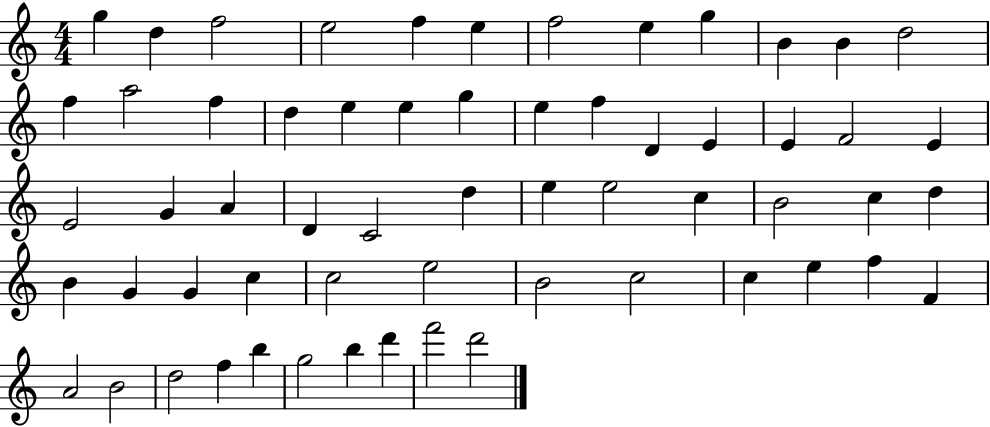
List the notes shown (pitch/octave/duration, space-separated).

G5/q D5/q F5/h E5/h F5/q E5/q F5/h E5/q G5/q B4/q B4/q D5/h F5/q A5/h F5/q D5/q E5/q E5/q G5/q E5/q F5/q D4/q E4/q E4/q F4/h E4/q E4/h G4/q A4/q D4/q C4/h D5/q E5/q E5/h C5/q B4/h C5/q D5/q B4/q G4/q G4/q C5/q C5/h E5/h B4/h C5/h C5/q E5/q F5/q F4/q A4/h B4/h D5/h F5/q B5/q G5/h B5/q D6/q F6/h D6/h